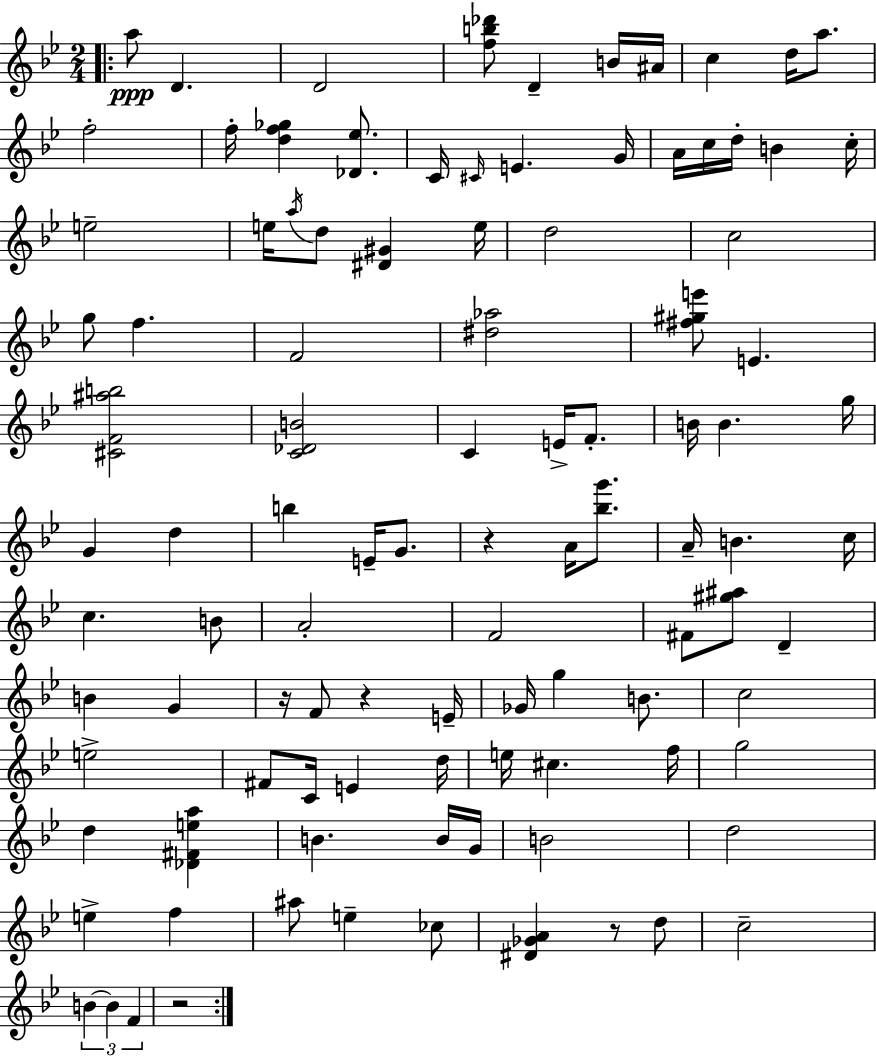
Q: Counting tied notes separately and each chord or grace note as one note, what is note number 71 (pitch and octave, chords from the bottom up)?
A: E5